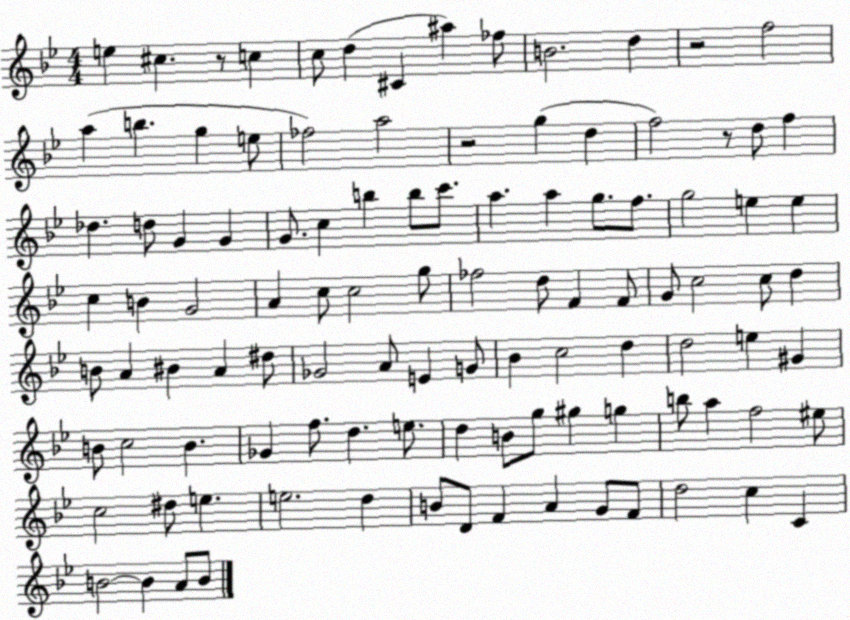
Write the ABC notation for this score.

X:1
T:
M:4/4
L:1/8
K:Bb
=e2 ^c3 z =c2 | c (d2 ^C2 ^a2) _f | =B6 d2 | z4 f4 |
(a2 =b3 g2 =e | _f4) a4 | z4 (g2 d2 | f4) z d f2 |
_d3 =d G2 G2 | G3/2 c2 =b2 =b c'3/2 | a3 a2 g3/2 f3/2 | g4 =e2 =e2 |
c2 =B2 G4 | A2 c c4 g | _f4 d =F2 =F | G c4 c d2 |
=B A2 ^B2 A2 ^d | _G4 A =E2 =G | B2 c4 d2 | d4 =e2 ^G2 |
=B c4 =B3 | _G2 f3/2 d3 =e3/2 | d2 =B g ^g2 =g2 | =b a2 f4 ^e |
c4 ^d =e3 | =e6 d2 | =B D F2 A2 G F | d4 c2 C2 |
=B4- =B2 A =B |]